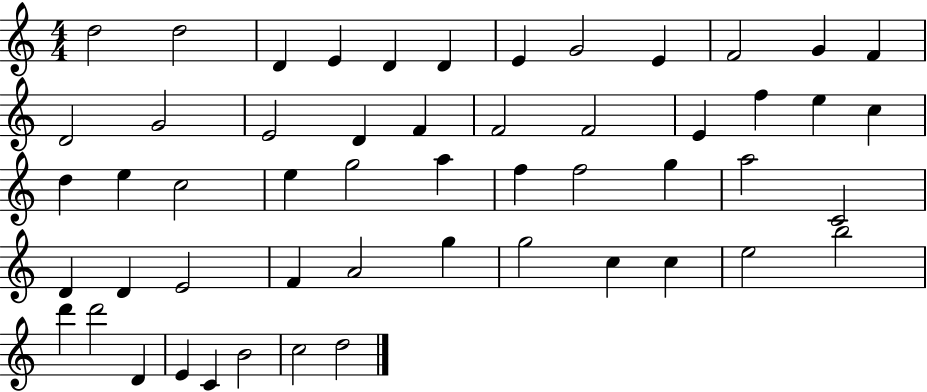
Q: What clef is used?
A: treble